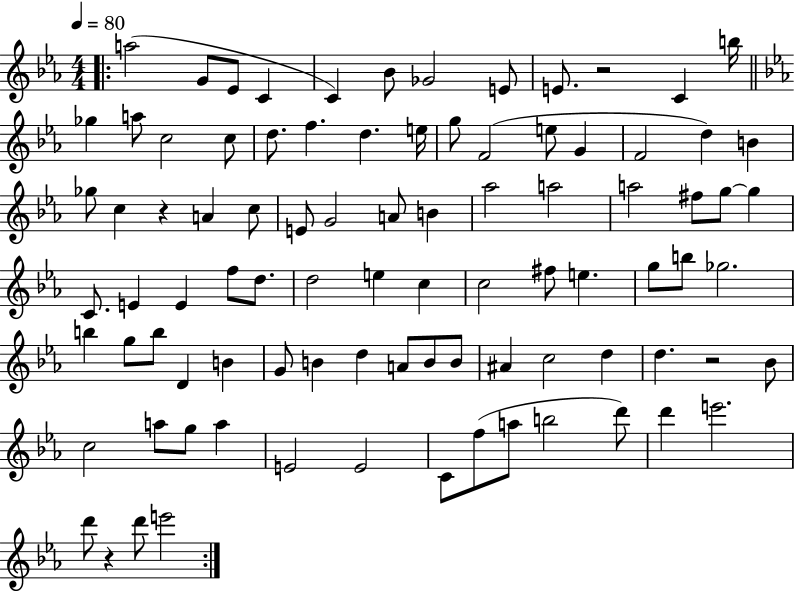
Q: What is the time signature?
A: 4/4